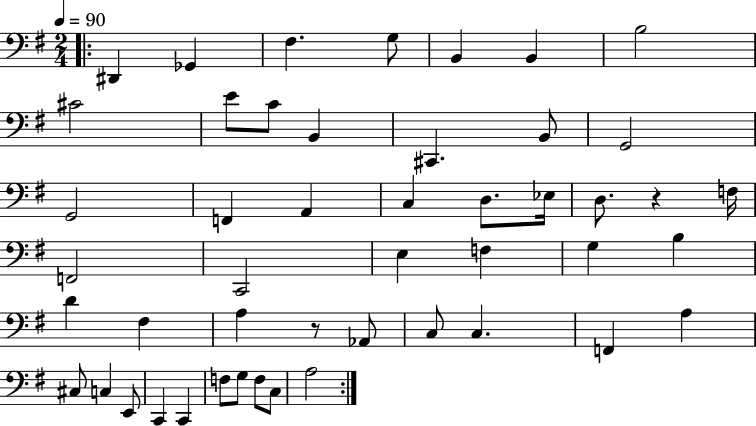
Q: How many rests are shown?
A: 2